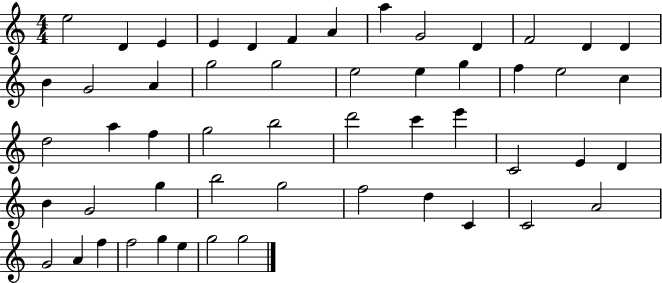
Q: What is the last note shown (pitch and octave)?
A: G5